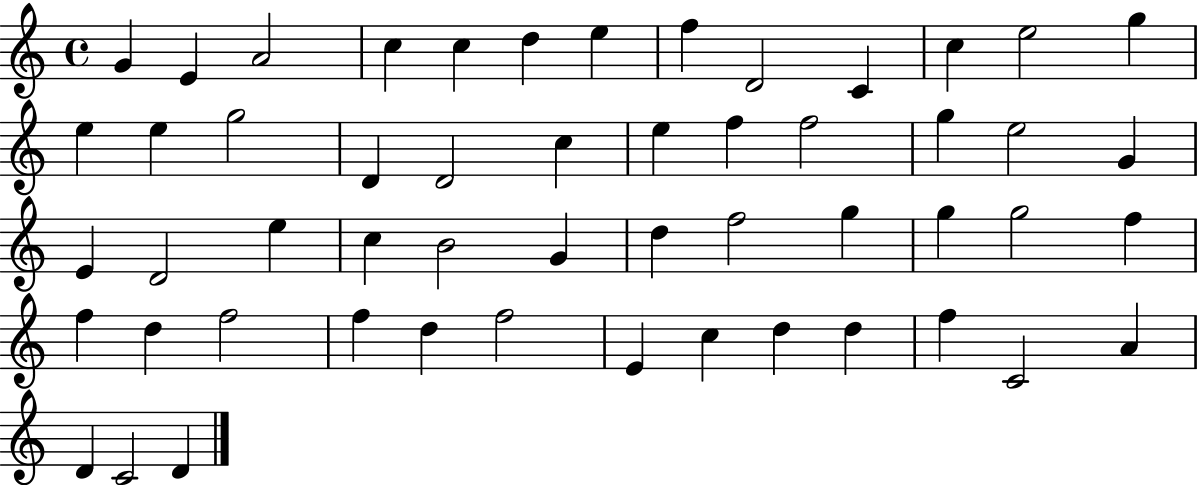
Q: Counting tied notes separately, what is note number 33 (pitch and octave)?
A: F5